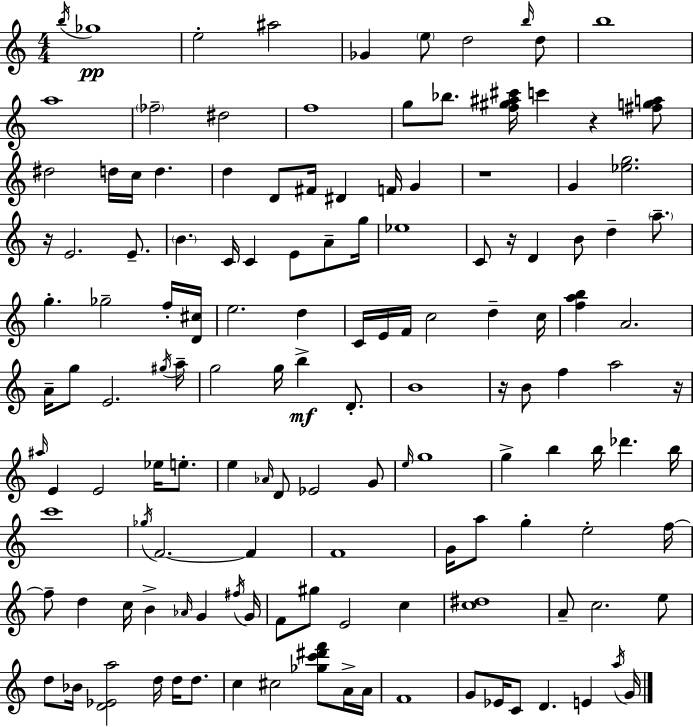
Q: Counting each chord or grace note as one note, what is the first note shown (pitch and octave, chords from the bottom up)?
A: B5